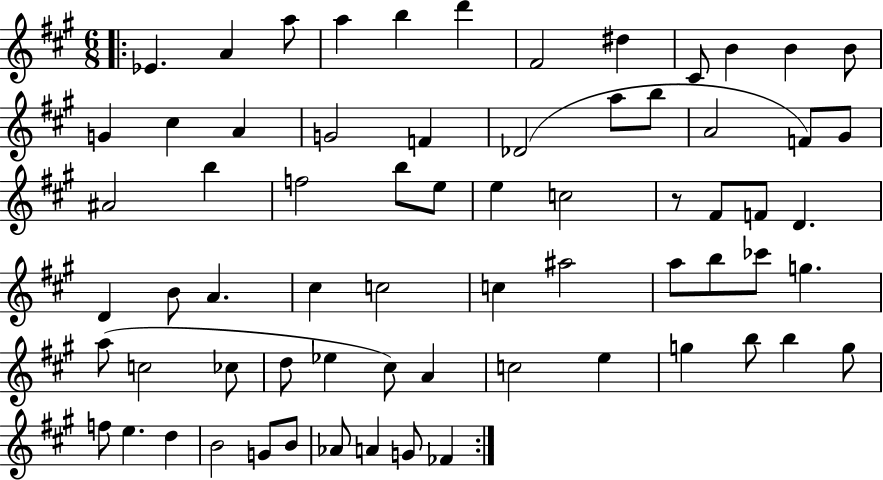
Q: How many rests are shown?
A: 1